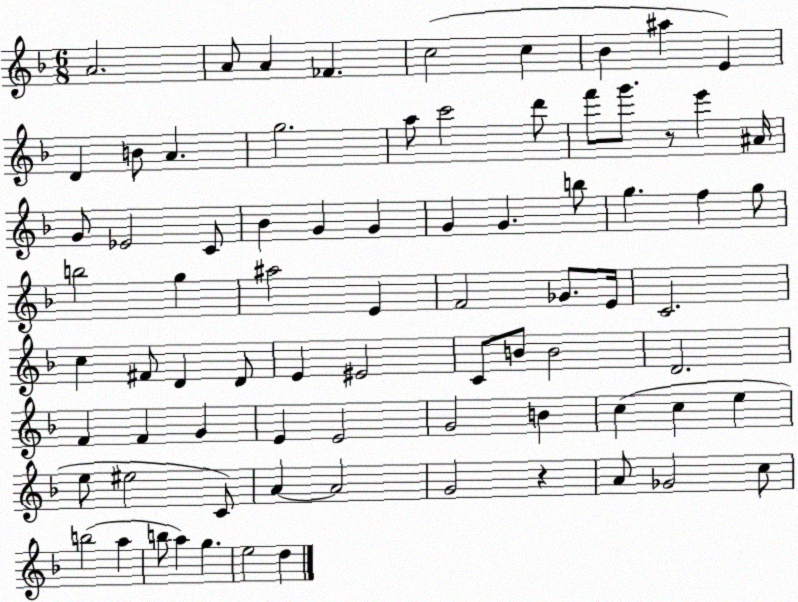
X:1
T:
M:6/8
L:1/8
K:F
A6 | A A2 _F3 | (c4 c2 | B2 ^a2 E2) |
D2 =B A3 | g6 | a c'4 d' | f' g'3/2 z e'2 ^A/2 |
G _E4 C | B2 G2 G2 | G2 G3 =b | g3 f2 g |
=b4 g2 | ^a4 E2 | F4 _G3/2 E/2 | C6 |
c2 ^F D2 D | E2 ^E4 | C =B =B4 | D6 |
F2 F2 G2 | E2 E4 | G4 =B2 | (c2 c2 e2 |
e ^e4 C) | A2- A4 | G4 z2 | A _G4 c |
(=b4 a2 | =b a2) g3 | e4 d2 |]